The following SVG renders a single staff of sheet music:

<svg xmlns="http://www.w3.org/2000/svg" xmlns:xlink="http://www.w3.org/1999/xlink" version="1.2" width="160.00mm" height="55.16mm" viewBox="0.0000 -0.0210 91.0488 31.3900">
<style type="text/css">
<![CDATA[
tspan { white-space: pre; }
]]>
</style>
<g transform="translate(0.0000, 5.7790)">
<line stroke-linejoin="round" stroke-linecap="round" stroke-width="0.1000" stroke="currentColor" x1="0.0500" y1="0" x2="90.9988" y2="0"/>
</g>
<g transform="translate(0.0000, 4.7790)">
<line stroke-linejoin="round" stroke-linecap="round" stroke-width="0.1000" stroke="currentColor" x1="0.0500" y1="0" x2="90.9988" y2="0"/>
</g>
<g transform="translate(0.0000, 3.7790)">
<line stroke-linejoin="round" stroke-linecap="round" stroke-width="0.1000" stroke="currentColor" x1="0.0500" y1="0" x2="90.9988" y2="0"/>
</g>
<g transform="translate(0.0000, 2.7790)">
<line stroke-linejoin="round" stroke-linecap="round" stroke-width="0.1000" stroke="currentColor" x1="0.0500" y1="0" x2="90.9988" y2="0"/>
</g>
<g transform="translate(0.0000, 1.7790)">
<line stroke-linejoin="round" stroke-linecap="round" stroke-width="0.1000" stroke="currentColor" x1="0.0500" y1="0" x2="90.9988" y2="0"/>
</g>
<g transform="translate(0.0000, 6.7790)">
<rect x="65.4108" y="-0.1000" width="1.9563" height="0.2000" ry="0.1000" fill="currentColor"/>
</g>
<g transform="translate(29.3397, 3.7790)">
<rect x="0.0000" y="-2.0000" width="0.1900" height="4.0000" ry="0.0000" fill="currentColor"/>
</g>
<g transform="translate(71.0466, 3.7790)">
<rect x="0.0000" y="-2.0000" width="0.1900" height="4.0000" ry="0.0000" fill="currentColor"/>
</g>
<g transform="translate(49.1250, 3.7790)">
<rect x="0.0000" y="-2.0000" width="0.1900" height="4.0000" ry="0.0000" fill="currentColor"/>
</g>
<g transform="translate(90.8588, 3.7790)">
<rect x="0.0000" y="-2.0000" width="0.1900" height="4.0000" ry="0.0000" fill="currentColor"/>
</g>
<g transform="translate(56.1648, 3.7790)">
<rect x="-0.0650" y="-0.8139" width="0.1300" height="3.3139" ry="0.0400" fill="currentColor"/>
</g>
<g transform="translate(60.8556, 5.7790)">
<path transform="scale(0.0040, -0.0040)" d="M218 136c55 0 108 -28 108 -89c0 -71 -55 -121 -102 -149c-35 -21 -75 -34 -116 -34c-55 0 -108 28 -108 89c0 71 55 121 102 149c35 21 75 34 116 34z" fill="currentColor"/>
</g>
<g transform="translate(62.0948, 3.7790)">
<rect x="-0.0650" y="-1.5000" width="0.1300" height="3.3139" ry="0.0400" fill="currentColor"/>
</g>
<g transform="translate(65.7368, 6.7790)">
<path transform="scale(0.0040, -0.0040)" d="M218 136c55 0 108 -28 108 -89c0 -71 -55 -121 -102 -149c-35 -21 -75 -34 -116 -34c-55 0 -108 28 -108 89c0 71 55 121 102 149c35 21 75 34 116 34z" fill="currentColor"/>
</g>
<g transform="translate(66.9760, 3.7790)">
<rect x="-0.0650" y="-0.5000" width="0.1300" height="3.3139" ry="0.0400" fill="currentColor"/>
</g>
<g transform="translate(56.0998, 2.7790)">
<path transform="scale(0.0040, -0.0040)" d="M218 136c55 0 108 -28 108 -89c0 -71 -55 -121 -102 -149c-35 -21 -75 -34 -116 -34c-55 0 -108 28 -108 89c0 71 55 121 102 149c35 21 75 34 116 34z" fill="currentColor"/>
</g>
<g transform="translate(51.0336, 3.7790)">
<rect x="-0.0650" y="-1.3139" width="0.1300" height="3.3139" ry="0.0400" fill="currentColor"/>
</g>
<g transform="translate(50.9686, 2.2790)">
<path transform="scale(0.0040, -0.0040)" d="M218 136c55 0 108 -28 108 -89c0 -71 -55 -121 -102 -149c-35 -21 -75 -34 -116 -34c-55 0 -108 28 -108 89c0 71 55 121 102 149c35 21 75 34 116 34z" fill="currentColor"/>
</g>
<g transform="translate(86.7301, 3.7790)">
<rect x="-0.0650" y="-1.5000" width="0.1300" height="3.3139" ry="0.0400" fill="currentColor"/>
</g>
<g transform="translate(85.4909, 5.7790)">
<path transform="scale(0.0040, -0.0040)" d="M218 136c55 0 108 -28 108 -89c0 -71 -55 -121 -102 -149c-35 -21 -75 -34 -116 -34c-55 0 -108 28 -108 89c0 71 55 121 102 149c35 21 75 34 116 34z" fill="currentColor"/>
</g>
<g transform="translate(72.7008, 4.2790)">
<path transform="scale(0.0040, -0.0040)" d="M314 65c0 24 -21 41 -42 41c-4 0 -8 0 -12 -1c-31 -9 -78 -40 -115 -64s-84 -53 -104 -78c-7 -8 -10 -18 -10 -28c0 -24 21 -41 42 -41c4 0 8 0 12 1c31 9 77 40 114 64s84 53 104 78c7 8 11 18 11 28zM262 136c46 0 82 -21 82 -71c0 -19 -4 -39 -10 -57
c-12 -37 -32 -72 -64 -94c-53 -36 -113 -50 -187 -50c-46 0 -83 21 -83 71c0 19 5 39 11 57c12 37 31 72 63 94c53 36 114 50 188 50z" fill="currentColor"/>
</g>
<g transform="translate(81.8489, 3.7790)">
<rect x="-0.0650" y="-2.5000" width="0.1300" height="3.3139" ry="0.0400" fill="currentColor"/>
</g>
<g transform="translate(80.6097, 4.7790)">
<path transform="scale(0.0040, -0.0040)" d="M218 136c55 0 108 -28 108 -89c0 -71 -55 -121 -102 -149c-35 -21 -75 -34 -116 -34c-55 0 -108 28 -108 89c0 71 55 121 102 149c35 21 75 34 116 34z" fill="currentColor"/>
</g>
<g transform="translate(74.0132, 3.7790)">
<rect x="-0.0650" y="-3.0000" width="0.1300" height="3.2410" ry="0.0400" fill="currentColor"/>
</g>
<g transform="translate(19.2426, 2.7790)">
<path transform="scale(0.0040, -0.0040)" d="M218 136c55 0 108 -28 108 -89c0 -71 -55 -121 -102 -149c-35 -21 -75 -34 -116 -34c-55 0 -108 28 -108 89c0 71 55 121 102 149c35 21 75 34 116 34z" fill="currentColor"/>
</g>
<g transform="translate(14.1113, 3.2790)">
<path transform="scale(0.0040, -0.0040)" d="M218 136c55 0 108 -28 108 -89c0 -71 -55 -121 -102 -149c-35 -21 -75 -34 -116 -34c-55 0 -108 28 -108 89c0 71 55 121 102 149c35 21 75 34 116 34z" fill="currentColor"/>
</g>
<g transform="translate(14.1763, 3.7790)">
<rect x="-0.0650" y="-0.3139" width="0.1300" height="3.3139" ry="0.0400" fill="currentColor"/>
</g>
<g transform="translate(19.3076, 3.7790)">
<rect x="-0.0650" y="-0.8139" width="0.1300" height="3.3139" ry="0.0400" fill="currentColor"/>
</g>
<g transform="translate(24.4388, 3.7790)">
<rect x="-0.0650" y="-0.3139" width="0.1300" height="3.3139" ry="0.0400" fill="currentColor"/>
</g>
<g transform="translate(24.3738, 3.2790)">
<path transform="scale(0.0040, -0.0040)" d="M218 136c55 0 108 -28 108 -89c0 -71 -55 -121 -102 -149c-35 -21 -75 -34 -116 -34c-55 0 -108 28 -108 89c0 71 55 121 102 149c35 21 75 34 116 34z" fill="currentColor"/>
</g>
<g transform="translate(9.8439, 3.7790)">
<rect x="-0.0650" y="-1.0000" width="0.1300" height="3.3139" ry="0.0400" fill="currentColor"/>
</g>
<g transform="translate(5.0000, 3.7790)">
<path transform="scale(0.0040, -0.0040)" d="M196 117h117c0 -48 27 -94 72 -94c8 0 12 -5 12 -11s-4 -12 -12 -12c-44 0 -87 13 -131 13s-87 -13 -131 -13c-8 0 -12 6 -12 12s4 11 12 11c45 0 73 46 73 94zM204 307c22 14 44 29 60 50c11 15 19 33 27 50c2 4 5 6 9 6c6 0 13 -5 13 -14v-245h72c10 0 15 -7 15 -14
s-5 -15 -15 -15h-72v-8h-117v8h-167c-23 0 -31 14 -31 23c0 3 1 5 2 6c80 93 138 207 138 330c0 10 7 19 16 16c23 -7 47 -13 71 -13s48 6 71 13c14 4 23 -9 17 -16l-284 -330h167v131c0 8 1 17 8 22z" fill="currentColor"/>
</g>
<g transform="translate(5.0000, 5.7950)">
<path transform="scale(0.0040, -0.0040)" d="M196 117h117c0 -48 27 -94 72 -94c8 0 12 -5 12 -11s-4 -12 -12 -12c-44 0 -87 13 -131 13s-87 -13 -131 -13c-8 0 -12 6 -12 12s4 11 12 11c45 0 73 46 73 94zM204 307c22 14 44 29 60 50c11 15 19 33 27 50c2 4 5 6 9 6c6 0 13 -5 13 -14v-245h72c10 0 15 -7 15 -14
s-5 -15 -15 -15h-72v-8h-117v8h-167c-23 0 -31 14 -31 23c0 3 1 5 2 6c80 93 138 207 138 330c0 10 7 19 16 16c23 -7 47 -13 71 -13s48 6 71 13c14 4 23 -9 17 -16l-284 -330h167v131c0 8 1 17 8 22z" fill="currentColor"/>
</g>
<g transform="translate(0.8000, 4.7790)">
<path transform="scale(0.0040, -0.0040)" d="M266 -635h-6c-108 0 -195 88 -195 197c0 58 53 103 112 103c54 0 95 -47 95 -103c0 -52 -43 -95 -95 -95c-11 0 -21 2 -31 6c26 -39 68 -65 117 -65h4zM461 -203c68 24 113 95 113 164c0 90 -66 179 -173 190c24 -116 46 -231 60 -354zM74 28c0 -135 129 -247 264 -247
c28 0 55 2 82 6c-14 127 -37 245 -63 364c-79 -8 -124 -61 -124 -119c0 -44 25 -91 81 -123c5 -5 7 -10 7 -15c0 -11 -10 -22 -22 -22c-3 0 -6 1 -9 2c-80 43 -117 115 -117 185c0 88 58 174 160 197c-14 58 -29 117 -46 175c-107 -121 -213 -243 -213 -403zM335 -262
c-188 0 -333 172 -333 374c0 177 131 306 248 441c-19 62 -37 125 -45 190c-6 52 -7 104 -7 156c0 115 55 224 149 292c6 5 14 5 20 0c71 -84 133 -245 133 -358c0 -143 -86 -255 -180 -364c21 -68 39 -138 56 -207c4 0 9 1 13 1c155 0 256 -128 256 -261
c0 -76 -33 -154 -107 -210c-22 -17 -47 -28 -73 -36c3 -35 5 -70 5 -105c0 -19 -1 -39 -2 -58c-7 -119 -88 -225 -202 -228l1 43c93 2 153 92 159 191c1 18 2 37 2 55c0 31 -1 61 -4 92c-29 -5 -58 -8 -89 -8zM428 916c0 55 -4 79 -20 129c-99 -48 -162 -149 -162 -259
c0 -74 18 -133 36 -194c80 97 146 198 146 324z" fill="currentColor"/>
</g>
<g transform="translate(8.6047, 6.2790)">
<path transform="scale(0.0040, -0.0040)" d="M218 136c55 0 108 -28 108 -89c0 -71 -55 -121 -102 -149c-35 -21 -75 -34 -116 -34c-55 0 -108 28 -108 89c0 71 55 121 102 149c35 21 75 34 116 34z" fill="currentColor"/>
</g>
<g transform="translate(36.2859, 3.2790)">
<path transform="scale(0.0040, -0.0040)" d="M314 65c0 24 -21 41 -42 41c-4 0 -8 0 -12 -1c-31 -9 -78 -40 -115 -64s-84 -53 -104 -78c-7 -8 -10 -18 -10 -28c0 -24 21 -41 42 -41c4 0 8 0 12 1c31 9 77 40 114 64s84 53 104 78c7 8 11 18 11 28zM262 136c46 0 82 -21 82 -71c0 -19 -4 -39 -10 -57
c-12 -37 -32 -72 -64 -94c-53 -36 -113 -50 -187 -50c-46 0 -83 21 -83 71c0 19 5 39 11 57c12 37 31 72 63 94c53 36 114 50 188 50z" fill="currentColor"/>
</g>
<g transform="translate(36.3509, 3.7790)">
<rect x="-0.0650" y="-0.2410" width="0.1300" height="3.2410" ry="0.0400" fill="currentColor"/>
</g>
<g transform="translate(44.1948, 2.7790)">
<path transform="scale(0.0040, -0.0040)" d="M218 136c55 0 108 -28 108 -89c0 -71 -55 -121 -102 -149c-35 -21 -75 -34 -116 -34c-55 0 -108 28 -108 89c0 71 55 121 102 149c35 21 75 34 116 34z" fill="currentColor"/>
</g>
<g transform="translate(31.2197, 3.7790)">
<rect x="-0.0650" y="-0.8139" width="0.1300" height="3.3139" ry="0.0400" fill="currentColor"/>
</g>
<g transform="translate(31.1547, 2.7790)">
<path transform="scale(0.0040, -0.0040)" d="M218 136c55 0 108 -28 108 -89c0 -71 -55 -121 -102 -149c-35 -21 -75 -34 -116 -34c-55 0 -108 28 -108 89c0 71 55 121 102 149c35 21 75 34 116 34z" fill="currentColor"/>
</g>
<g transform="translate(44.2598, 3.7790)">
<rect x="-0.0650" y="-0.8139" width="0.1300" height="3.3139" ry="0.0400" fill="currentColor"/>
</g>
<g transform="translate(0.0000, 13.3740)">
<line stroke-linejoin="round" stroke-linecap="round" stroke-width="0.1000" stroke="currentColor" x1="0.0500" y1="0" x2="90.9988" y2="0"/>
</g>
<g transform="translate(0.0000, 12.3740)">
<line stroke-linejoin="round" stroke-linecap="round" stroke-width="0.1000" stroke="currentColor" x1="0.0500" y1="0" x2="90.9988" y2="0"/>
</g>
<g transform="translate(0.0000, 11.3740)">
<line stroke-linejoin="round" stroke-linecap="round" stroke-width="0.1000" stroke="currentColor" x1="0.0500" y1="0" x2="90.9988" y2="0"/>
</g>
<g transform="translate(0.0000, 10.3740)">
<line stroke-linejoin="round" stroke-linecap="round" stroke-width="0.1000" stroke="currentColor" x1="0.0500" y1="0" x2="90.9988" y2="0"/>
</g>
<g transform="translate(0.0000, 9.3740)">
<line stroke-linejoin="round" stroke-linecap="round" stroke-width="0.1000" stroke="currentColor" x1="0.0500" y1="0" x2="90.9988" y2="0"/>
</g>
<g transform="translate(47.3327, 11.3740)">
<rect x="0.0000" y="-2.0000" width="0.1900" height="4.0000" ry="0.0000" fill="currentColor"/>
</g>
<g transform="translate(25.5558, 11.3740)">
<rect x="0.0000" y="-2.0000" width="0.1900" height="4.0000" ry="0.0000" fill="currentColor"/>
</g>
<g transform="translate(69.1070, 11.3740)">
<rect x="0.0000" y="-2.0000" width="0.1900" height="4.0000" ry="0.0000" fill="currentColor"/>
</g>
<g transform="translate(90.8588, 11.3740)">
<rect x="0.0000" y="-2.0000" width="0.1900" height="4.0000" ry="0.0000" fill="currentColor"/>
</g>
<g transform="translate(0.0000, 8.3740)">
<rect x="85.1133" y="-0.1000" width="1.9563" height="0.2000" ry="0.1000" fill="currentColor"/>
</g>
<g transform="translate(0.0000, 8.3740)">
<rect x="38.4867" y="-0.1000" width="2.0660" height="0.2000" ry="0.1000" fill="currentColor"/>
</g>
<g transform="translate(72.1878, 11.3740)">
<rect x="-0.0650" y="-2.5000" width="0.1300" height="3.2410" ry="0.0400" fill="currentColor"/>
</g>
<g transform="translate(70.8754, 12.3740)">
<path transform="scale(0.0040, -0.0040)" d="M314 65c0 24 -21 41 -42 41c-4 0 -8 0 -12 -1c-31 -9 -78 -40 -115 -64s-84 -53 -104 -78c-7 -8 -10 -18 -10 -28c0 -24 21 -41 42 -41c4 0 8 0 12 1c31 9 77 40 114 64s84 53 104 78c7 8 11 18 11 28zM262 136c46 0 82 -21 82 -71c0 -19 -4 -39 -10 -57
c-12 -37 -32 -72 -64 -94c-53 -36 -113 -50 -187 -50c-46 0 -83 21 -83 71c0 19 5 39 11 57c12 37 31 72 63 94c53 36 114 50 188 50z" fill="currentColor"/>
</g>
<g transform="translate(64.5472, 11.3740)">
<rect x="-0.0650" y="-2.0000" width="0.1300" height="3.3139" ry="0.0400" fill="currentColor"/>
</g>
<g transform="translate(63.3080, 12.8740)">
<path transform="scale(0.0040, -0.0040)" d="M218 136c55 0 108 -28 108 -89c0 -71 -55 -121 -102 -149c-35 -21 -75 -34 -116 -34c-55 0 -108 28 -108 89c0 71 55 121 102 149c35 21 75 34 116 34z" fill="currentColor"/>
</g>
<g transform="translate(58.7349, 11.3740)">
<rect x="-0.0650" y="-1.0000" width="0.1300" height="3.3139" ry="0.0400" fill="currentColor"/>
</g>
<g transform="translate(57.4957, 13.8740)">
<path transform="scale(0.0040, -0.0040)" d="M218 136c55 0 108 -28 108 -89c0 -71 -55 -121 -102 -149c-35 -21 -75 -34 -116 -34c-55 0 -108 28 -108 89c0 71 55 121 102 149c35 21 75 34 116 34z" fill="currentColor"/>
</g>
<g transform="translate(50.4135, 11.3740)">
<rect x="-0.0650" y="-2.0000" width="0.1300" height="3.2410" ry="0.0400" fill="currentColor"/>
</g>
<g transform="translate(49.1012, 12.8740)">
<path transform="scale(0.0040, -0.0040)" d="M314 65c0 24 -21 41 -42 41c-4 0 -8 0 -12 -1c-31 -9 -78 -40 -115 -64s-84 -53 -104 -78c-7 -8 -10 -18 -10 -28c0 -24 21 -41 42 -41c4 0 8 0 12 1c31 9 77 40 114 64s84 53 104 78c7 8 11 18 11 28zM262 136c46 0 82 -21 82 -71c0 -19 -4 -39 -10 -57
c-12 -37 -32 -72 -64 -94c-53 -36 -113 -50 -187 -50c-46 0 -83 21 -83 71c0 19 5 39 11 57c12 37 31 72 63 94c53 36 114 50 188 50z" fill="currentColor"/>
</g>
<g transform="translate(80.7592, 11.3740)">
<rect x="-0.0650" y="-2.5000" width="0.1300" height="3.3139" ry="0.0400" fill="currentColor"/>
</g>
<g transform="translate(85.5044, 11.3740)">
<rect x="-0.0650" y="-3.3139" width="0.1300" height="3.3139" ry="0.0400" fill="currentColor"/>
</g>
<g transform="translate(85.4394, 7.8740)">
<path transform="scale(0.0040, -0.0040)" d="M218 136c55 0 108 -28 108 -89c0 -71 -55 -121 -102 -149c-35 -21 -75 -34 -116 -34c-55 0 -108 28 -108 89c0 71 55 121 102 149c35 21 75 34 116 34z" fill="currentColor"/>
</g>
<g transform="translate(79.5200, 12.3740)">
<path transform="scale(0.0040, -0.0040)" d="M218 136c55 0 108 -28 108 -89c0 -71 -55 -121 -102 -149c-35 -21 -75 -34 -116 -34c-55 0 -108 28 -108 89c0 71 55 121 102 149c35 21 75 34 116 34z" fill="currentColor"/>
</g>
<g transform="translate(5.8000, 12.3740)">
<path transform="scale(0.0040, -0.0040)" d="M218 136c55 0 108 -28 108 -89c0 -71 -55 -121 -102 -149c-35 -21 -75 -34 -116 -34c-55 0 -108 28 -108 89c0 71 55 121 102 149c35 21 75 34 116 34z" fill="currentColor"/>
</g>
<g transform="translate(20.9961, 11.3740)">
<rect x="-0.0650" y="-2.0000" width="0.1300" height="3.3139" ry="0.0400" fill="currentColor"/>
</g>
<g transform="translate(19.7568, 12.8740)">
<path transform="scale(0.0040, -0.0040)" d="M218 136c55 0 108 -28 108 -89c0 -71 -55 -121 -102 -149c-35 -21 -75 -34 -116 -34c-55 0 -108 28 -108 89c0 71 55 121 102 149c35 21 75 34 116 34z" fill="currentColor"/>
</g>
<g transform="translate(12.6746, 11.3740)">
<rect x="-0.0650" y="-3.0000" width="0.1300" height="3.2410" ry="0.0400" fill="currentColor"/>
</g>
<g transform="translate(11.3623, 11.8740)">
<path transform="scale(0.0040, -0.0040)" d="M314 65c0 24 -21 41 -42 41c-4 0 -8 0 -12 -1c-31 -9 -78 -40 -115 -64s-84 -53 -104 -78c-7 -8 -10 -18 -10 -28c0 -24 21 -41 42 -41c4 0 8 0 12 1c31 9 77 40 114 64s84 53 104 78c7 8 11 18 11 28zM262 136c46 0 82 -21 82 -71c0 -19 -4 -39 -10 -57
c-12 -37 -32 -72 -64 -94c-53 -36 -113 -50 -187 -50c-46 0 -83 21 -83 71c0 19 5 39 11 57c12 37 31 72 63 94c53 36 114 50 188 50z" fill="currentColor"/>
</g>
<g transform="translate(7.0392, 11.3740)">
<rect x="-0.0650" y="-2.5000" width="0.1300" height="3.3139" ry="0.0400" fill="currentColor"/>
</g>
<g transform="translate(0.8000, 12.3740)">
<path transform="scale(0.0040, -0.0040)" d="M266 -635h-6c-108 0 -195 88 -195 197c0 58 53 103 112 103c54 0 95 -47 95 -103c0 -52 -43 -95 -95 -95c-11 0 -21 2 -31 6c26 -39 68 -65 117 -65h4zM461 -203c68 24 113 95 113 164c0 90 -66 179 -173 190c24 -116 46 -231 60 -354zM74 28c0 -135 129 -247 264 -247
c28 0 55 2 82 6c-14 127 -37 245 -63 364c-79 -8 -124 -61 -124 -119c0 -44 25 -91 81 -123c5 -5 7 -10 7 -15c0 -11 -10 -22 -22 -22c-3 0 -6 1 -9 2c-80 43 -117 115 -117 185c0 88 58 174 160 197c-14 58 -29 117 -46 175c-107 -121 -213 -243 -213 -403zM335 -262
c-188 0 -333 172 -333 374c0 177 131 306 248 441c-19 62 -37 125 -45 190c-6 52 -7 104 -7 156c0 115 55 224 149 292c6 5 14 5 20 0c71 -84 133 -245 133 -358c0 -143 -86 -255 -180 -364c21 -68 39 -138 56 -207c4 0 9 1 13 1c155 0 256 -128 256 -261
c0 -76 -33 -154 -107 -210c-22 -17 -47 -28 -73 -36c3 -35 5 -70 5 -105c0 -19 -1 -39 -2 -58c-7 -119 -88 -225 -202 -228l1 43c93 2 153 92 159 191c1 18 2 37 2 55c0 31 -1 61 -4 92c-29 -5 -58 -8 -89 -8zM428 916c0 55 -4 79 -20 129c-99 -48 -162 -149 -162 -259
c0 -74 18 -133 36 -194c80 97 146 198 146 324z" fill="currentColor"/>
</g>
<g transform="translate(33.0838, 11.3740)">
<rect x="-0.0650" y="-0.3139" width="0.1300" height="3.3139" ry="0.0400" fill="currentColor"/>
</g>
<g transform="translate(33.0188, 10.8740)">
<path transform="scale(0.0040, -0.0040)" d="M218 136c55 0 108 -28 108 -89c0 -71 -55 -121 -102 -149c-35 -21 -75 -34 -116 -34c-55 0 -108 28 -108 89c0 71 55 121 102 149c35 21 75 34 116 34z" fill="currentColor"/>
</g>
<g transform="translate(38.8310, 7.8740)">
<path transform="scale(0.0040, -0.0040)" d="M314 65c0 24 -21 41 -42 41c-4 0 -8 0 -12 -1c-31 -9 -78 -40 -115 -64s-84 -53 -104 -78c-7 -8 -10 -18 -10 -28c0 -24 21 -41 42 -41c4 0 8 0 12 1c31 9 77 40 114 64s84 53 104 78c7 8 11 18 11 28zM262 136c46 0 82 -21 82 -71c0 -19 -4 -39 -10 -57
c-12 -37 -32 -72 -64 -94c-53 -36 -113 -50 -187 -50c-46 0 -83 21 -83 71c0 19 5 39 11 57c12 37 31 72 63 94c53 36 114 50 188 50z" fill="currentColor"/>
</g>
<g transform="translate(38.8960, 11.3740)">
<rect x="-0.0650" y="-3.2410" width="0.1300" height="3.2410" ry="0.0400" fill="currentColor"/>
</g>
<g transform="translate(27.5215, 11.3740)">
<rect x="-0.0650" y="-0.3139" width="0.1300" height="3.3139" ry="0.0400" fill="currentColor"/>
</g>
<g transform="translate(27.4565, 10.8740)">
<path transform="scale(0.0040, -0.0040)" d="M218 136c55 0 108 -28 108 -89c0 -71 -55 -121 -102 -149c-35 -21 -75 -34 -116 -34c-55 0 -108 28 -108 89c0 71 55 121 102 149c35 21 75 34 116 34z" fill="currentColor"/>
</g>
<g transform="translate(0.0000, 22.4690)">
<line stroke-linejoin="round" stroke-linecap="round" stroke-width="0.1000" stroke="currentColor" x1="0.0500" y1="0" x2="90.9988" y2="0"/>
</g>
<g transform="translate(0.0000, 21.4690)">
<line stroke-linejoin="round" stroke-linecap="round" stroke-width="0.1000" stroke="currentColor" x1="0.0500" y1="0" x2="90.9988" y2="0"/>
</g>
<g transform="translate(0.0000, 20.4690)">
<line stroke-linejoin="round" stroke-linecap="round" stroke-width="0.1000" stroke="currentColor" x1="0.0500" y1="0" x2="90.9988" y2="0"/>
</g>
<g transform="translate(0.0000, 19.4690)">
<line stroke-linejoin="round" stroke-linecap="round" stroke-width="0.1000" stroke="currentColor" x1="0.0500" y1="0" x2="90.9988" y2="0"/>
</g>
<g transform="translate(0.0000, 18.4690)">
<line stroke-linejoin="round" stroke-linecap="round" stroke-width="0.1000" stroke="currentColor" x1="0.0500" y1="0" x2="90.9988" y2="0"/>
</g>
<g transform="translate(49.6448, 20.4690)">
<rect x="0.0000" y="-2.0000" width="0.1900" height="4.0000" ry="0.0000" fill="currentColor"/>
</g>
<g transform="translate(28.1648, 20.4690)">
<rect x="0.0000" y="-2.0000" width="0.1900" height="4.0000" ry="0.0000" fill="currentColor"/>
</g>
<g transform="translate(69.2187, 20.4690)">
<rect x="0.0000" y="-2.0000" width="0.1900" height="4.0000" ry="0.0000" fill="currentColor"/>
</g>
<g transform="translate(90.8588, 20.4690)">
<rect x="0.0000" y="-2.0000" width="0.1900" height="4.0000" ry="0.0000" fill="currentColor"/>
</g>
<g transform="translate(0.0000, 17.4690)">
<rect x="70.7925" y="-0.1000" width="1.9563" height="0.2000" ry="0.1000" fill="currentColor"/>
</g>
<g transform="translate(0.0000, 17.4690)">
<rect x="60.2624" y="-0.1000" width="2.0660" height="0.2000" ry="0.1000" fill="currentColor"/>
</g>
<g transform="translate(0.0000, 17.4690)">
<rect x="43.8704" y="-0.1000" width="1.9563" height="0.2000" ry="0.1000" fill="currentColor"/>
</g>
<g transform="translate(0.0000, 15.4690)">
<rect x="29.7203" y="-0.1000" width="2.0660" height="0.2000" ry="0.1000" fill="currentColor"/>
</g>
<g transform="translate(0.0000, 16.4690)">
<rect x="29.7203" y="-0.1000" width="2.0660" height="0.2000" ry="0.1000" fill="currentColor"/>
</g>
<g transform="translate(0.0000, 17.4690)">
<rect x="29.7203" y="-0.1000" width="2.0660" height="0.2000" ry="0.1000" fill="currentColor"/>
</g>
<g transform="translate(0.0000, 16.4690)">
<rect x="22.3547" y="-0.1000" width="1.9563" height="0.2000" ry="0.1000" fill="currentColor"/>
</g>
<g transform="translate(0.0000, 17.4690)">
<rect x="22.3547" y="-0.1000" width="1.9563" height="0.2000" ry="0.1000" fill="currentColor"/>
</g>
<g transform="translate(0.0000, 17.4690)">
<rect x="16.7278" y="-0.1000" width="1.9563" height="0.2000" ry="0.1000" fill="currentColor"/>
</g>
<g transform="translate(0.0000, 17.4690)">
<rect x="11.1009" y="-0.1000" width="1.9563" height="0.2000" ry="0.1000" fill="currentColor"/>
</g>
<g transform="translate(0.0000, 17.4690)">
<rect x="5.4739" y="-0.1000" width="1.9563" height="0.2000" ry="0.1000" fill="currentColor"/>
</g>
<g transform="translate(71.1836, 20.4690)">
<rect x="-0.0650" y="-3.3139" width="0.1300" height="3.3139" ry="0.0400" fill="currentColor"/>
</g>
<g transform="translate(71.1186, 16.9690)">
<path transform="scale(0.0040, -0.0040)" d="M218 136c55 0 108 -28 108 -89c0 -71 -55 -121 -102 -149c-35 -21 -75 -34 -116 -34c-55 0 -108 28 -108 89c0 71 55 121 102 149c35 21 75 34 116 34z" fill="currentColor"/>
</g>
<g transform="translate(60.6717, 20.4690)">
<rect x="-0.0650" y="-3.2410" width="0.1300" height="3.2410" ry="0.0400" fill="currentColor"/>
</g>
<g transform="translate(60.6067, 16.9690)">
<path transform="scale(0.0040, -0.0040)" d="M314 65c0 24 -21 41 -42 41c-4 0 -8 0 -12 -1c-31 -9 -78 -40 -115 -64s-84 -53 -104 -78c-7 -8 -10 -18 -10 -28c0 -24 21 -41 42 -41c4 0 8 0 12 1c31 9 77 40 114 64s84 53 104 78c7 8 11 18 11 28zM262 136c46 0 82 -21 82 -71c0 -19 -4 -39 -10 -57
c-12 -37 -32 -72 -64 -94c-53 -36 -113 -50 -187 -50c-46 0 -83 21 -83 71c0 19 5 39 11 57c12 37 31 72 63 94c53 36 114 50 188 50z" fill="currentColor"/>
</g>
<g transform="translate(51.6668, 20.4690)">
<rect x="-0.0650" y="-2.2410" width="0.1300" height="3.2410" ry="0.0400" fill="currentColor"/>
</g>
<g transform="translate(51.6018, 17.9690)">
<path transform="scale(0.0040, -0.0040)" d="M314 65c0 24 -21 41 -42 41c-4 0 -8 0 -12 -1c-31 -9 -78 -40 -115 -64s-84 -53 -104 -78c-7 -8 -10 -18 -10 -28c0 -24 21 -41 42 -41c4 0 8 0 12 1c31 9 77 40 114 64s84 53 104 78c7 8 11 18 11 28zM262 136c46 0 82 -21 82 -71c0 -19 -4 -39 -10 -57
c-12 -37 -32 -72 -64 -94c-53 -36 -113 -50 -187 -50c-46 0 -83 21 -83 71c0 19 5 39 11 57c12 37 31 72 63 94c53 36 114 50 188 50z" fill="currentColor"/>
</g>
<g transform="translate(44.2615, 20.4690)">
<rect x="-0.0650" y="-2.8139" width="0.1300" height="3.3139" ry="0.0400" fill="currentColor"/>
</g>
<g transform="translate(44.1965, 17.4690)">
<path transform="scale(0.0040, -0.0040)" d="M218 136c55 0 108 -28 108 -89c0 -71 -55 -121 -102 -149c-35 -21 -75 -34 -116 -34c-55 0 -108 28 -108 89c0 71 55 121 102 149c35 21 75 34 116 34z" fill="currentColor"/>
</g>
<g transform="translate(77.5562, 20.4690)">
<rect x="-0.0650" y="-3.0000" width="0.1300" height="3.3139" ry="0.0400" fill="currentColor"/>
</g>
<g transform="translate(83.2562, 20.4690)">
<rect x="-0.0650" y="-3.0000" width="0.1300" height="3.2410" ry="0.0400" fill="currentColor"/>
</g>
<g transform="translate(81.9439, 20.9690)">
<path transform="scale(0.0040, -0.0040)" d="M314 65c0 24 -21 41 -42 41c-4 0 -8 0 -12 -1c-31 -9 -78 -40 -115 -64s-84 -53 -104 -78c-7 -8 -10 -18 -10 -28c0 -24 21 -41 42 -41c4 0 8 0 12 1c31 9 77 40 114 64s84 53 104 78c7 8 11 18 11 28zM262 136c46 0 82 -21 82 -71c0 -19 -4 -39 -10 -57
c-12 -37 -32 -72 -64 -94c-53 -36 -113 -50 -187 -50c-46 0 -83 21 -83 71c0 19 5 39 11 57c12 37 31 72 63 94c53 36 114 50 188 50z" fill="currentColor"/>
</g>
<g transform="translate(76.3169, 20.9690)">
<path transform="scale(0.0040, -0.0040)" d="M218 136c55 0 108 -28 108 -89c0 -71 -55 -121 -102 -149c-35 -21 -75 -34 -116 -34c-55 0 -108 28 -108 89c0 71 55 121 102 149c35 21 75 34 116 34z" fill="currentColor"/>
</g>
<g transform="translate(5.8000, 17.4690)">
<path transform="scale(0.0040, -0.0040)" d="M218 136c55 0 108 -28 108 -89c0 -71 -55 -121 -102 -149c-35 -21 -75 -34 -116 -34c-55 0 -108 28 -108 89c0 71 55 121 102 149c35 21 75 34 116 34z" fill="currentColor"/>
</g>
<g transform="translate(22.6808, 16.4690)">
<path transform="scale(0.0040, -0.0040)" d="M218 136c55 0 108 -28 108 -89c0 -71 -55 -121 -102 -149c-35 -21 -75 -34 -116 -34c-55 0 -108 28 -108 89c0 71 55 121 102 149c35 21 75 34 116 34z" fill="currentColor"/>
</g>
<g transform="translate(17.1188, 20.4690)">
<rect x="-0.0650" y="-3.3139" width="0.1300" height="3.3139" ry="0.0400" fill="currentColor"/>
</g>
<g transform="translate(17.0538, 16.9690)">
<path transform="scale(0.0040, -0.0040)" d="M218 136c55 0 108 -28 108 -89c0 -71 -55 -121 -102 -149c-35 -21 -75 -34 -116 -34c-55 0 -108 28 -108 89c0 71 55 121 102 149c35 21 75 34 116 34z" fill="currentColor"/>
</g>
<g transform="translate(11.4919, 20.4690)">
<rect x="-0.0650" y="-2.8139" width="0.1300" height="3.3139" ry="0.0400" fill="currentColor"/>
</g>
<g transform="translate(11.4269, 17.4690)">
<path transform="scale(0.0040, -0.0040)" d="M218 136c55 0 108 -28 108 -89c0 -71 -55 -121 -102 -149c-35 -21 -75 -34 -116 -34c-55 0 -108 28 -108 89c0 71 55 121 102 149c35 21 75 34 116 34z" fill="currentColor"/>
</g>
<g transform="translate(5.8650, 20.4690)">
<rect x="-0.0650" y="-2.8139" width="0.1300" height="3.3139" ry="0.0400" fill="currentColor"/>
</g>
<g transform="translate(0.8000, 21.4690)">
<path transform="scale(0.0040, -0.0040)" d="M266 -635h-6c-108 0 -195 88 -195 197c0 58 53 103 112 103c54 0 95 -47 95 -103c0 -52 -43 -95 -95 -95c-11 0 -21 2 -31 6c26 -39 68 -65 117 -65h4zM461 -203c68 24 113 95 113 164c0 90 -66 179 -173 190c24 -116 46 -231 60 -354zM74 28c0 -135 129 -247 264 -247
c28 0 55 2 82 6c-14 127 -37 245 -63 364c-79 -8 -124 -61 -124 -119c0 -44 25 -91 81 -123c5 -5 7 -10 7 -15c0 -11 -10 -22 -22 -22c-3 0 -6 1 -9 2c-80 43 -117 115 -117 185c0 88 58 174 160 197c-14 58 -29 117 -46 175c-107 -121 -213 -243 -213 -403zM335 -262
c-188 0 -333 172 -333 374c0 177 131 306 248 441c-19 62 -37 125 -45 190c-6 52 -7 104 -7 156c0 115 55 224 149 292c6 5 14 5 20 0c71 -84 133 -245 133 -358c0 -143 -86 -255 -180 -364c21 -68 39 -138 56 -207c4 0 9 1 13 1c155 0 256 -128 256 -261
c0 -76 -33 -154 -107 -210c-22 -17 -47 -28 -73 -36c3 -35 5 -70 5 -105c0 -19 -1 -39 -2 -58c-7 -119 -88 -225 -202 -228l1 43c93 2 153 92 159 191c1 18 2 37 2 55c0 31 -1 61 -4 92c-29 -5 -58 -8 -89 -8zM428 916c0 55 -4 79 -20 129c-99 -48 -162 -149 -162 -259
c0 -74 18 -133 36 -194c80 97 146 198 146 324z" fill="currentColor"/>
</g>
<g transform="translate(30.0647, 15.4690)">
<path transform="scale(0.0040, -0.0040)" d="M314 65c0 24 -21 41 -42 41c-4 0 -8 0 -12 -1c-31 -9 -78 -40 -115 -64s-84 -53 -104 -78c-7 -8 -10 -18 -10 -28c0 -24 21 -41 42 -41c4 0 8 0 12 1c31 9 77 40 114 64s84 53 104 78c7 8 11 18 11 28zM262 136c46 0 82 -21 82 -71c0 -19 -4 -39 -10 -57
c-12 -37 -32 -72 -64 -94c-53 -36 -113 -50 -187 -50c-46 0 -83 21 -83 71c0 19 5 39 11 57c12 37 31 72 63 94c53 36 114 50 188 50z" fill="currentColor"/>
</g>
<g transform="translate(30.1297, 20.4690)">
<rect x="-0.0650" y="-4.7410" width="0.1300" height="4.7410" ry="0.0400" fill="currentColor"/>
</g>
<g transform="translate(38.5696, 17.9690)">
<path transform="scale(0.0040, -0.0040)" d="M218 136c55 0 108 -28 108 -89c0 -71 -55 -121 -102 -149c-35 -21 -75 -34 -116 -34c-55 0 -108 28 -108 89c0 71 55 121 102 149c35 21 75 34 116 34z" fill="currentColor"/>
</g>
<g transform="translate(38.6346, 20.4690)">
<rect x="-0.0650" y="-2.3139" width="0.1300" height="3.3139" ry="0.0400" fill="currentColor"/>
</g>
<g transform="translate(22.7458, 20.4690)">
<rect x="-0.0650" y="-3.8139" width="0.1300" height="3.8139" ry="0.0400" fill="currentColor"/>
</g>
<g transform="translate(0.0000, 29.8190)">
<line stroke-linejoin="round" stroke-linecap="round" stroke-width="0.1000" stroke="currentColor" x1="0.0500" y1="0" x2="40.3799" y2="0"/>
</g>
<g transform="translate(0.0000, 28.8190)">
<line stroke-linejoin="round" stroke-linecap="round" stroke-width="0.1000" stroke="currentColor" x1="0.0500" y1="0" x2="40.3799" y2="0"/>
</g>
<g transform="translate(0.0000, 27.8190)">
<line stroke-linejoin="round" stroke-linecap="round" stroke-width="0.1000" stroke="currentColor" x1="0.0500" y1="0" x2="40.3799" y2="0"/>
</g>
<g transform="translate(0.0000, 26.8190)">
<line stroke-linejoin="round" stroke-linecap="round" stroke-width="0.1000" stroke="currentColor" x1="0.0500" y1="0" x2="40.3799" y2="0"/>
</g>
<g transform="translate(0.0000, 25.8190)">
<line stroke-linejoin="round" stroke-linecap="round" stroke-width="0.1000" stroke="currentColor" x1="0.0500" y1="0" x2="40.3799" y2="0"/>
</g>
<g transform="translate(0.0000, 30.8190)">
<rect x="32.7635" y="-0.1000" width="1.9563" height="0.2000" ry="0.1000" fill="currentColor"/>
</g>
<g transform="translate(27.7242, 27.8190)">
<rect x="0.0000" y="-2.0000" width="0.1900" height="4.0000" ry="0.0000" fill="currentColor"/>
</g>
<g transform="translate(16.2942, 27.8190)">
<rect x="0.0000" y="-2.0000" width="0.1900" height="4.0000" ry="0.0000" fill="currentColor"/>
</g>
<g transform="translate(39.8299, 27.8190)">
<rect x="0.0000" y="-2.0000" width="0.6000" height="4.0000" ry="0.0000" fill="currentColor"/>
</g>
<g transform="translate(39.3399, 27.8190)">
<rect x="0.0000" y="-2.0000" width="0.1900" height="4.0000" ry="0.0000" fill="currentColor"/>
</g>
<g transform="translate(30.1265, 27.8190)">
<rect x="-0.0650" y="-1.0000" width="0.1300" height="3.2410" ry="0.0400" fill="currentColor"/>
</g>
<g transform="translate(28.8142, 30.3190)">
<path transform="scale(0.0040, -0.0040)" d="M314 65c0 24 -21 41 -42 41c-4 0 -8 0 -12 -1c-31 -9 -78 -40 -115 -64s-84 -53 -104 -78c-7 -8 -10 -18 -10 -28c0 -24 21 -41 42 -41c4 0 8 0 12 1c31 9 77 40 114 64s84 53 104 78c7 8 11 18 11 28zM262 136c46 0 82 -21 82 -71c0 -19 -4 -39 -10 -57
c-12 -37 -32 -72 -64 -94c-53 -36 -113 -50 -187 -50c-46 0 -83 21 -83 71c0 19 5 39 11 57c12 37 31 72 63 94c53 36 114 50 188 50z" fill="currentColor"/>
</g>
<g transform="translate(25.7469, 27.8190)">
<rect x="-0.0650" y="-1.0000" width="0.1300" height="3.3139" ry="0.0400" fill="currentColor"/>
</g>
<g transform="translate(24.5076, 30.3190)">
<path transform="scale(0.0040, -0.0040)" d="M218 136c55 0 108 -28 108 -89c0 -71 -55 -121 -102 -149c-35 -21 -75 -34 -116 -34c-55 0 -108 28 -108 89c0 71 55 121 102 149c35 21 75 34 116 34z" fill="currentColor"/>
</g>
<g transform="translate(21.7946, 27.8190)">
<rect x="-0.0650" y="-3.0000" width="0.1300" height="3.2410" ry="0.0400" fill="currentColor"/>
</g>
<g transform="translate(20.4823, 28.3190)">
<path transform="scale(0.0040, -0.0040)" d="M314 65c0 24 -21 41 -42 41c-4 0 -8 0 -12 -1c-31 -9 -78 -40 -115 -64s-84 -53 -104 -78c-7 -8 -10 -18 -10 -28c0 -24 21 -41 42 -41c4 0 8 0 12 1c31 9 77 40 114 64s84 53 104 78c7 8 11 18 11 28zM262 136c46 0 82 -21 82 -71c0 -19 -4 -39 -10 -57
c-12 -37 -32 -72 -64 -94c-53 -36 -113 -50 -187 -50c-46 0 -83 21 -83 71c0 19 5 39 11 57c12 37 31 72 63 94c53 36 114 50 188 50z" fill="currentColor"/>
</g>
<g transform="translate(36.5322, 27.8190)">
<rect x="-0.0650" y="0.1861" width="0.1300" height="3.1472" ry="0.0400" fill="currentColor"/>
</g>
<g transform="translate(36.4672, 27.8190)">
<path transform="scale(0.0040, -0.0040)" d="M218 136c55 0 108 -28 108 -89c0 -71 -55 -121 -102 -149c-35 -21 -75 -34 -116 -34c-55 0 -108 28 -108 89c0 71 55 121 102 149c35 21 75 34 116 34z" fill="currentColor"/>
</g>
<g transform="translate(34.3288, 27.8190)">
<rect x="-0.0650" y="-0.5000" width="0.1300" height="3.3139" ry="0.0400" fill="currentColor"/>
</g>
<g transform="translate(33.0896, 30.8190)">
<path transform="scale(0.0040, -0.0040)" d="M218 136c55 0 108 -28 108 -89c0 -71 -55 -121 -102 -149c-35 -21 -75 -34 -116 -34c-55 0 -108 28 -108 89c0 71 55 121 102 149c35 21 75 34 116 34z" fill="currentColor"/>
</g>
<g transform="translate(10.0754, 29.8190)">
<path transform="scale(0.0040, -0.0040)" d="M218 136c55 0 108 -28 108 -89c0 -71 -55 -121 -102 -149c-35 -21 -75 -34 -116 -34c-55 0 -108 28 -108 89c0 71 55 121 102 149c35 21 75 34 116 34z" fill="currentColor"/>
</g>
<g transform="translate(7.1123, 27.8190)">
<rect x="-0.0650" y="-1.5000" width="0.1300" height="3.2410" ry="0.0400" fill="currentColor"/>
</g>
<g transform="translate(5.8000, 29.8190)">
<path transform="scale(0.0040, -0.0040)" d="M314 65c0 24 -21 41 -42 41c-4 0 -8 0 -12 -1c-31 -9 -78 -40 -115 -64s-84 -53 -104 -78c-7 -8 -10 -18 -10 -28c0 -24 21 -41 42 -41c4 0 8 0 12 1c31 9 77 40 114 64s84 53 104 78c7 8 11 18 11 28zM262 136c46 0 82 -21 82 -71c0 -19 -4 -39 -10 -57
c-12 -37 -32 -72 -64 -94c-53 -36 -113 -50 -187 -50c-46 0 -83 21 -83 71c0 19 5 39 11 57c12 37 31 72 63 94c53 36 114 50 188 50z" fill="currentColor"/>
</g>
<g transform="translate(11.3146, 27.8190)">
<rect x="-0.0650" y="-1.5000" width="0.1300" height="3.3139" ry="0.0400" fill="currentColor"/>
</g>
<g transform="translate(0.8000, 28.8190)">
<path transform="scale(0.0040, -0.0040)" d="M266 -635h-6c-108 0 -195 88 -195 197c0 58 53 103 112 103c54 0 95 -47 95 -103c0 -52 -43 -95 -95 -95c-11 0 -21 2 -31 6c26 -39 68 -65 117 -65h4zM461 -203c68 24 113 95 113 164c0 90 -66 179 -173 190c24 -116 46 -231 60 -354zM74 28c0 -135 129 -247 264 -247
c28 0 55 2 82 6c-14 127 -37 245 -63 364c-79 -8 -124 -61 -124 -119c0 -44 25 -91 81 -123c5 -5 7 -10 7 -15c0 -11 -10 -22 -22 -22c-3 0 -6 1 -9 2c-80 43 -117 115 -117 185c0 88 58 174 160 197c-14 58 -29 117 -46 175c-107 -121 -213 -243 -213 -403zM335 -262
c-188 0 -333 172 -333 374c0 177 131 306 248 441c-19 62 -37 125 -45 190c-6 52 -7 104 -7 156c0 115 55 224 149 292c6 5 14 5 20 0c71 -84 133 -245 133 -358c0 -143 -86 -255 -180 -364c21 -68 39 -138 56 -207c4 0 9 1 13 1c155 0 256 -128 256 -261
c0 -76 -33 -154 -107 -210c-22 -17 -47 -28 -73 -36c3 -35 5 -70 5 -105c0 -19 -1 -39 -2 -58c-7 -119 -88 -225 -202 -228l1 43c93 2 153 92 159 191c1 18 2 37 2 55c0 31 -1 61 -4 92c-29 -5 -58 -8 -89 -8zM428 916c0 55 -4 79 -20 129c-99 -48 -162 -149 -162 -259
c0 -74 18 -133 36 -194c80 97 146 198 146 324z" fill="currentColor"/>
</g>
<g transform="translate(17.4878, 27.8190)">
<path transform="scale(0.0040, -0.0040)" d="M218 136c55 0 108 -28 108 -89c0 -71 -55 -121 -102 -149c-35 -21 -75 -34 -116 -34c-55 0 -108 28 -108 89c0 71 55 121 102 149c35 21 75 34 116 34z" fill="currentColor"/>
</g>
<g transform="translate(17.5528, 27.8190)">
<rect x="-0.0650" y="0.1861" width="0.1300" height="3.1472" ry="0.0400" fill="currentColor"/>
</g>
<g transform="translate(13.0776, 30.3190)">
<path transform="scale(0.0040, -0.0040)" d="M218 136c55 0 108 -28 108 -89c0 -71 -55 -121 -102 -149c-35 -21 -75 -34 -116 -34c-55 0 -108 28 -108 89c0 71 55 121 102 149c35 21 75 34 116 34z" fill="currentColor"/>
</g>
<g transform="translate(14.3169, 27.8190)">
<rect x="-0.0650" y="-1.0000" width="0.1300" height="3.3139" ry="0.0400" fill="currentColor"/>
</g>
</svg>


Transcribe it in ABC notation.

X:1
T:
M:4/4
L:1/8
K:C
D2 c2 d2 c2 | d2 c4 d2 | e2 d2 E2 C2 | A4 G2 E2 |
G2 A4 F2 | c2 c2 b4 | F4 D2 F2 | G4 G2 b2 |
a2 a2 b2 c'2 | e'4 g2 a2 | g4 b4 | b2 A2 A4 |
E4 E2 D2 | B2 A4 D2 | D4 C2 B2 |]